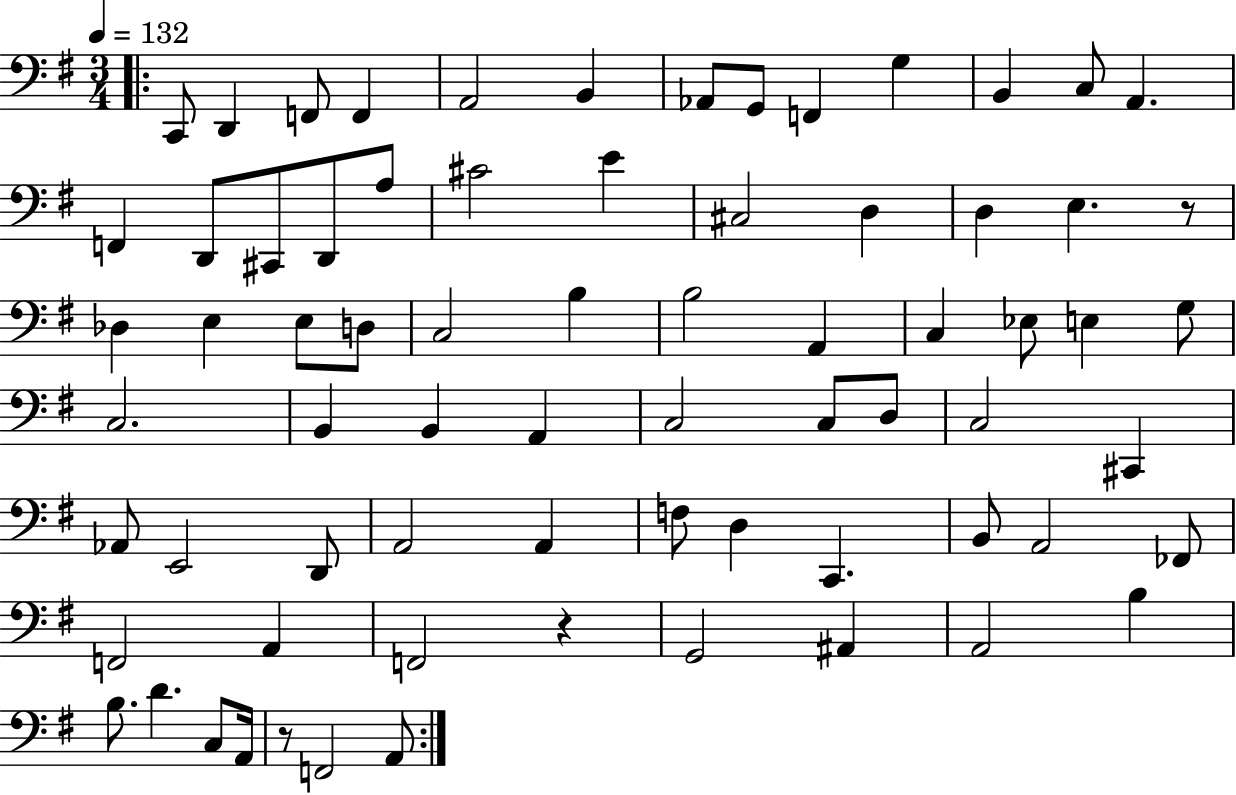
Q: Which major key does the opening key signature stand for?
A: G major